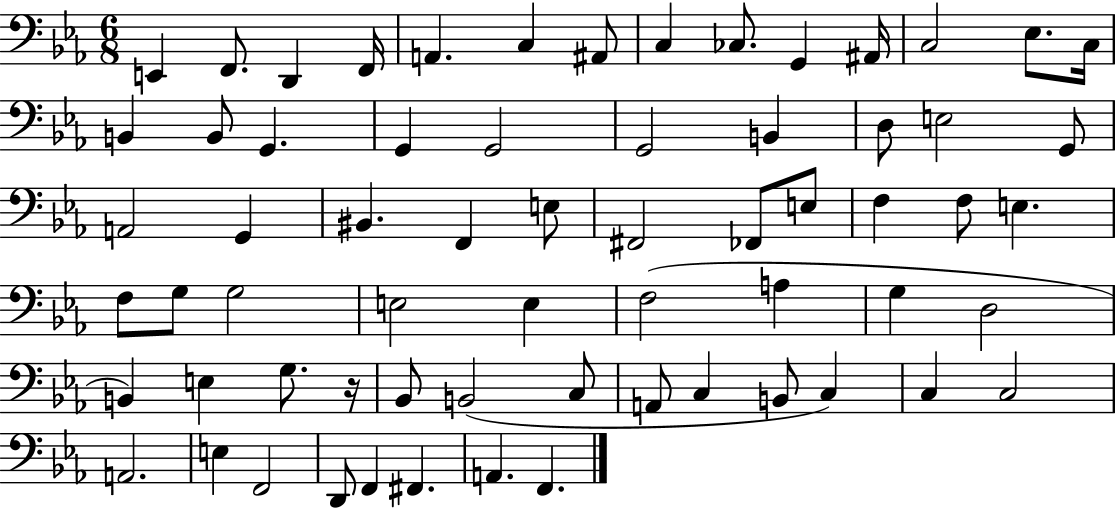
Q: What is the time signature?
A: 6/8